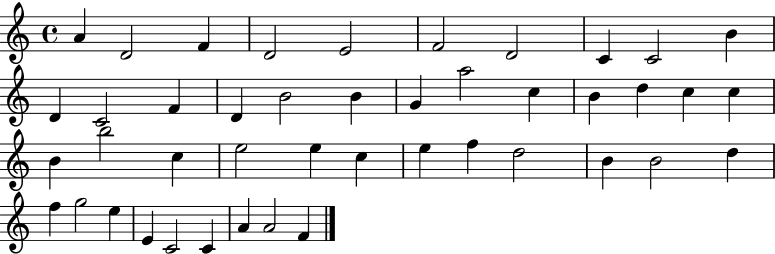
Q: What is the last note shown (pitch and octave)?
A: F4